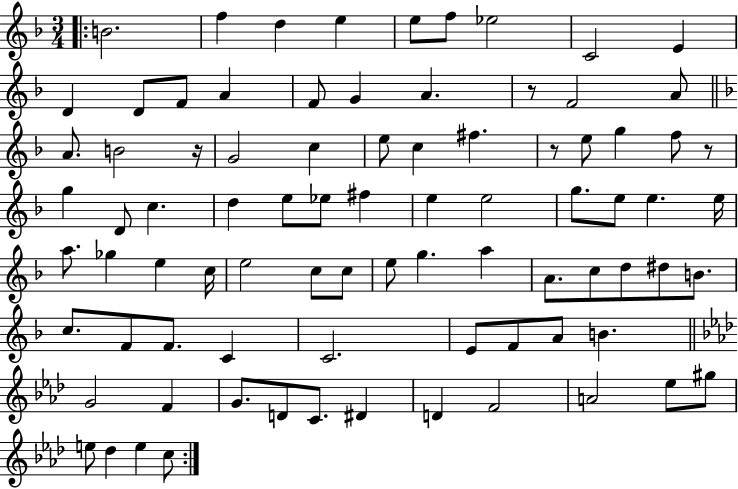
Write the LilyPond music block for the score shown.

{
  \clef treble
  \numericTimeSignature
  \time 3/4
  \key f \major
  \repeat volta 2 { \bar ".|:" b'2. | f''4 d''4 e''4 | e''8 f''8 ees''2 | c'2 e'4 | \break d'4 d'8 f'8 a'4 | f'8 g'4 a'4. | r8 f'2 a'8 | \bar "||" \break \key f \major a'8. b'2 r16 | g'2 c''4 | e''8 c''4 fis''4. | r8 e''8 g''4 f''8 r8 | \break g''4 d'8 c''4. | d''4 e''8 ees''8 fis''4 | e''4 e''2 | g''8. e''8 e''4. e''16 | \break a''8. ges''4 e''4 c''16 | e''2 c''8 c''8 | e''8 g''4. a''4 | a'8. c''8 d''8 dis''8 b'8. | \break c''8. f'8 f'8. c'4 | c'2. | e'8 f'8 a'8 b'4. | \bar "||" \break \key aes \major g'2 f'4 | g'8. d'8 c'8. dis'4 | d'4 f'2 | a'2 ees''8 gis''8 | \break e''8 des''4 e''4 c''8 | }
}